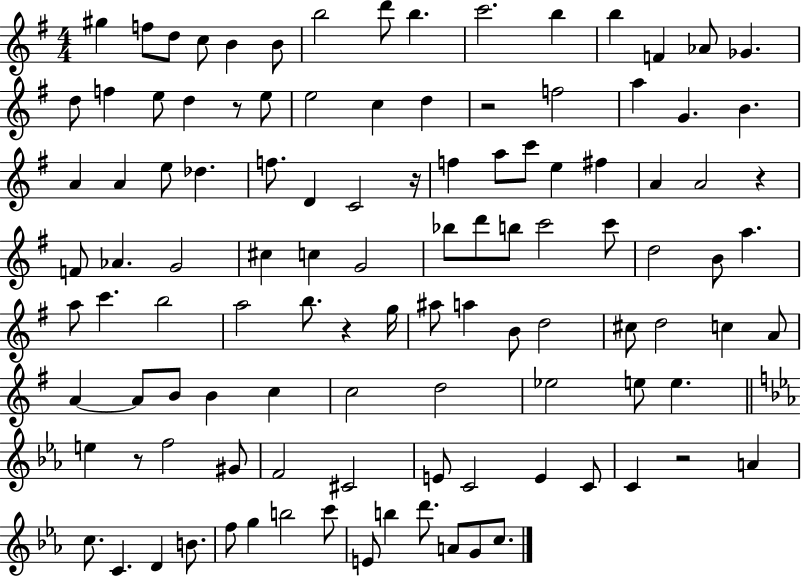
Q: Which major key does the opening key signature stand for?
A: G major